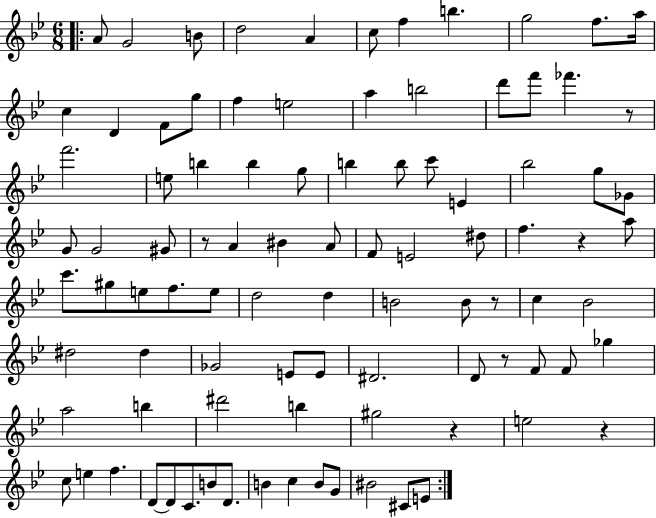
{
  \clef treble
  \numericTimeSignature
  \time 6/8
  \key bes \major
  \repeat volta 2 { \bar ".|:" a'8 g'2 b'8 | d''2 a'4 | c''8 f''4 b''4. | g''2 f''8. a''16 | \break c''4 d'4 f'8 g''8 | f''4 e''2 | a''4 b''2 | d'''8 f'''8 fes'''4. r8 | \break f'''2. | e''8 b''4 b''4 g''8 | b''4 b''8 c'''8 e'4 | bes''2 g''8 ges'8 | \break g'8 g'2 gis'8 | r8 a'4 bis'4 a'8 | f'8 e'2 dis''8 | f''4. r4 a''8 | \break c'''8. gis''8 e''8 f''8. e''8 | d''2 d''4 | b'2 b'8 r8 | c''4 bes'2 | \break dis''2 dis''4 | ges'2 e'8 e'8 | dis'2. | d'8 r8 f'8 f'8 ges''4 | \break a''2 b''4 | dis'''2 b''4 | gis''2 r4 | e''2 r4 | \break c''8 e''4 f''4. | d'8~ d'8 c'8. b'8 d'8. | b'4 c''4 b'8 g'8 | bis'2 cis'8 e'8 | \break }
}